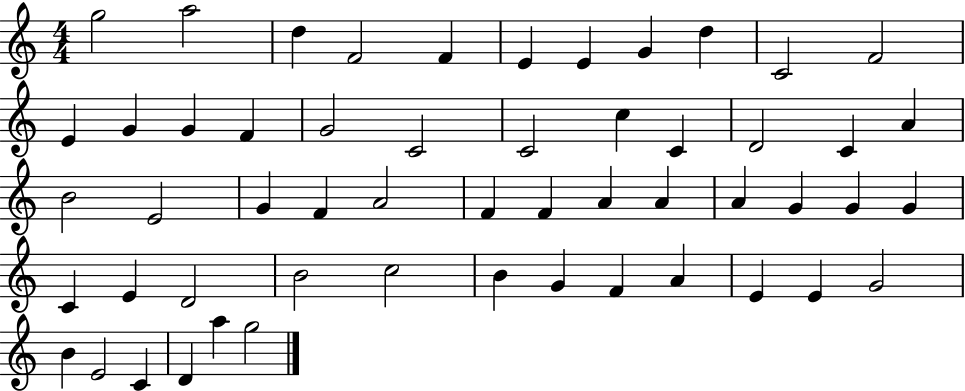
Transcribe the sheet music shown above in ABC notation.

X:1
T:
M:4/4
L:1/8
K:C
g4 a4 | d2 F4 F2 | E2 E2 G2 d2 | C4 F4 |
E2 G2 G2 F2 | G4 C4 | C4 c2 C2 | D4 C2 A2 |
B4 E4 | G2 F2 A4 | F2 F2 A2 A2 | A2 G2 G2 G2 |
C2 E2 D4 | B4 c4 | B2 G2 F2 A2 | E2 E2 G4 |
B2 E4 C2 | D2 a2 g4 |]